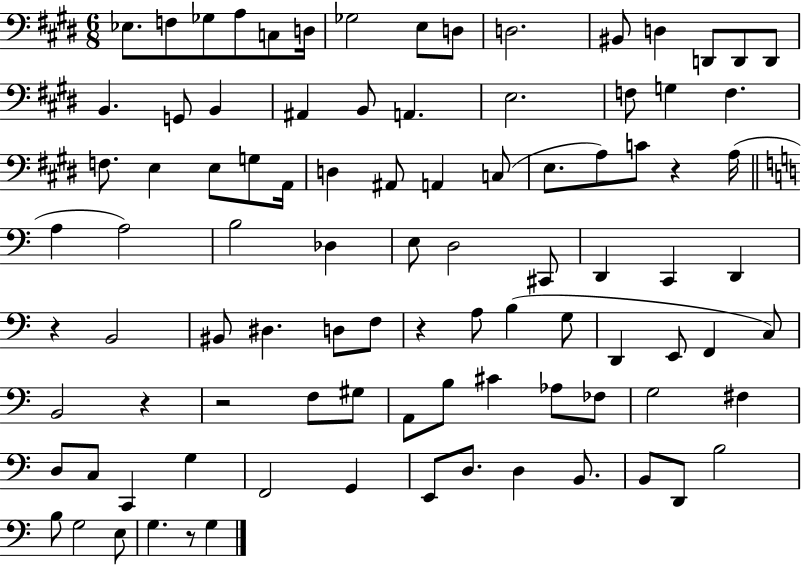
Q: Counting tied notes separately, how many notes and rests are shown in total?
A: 94